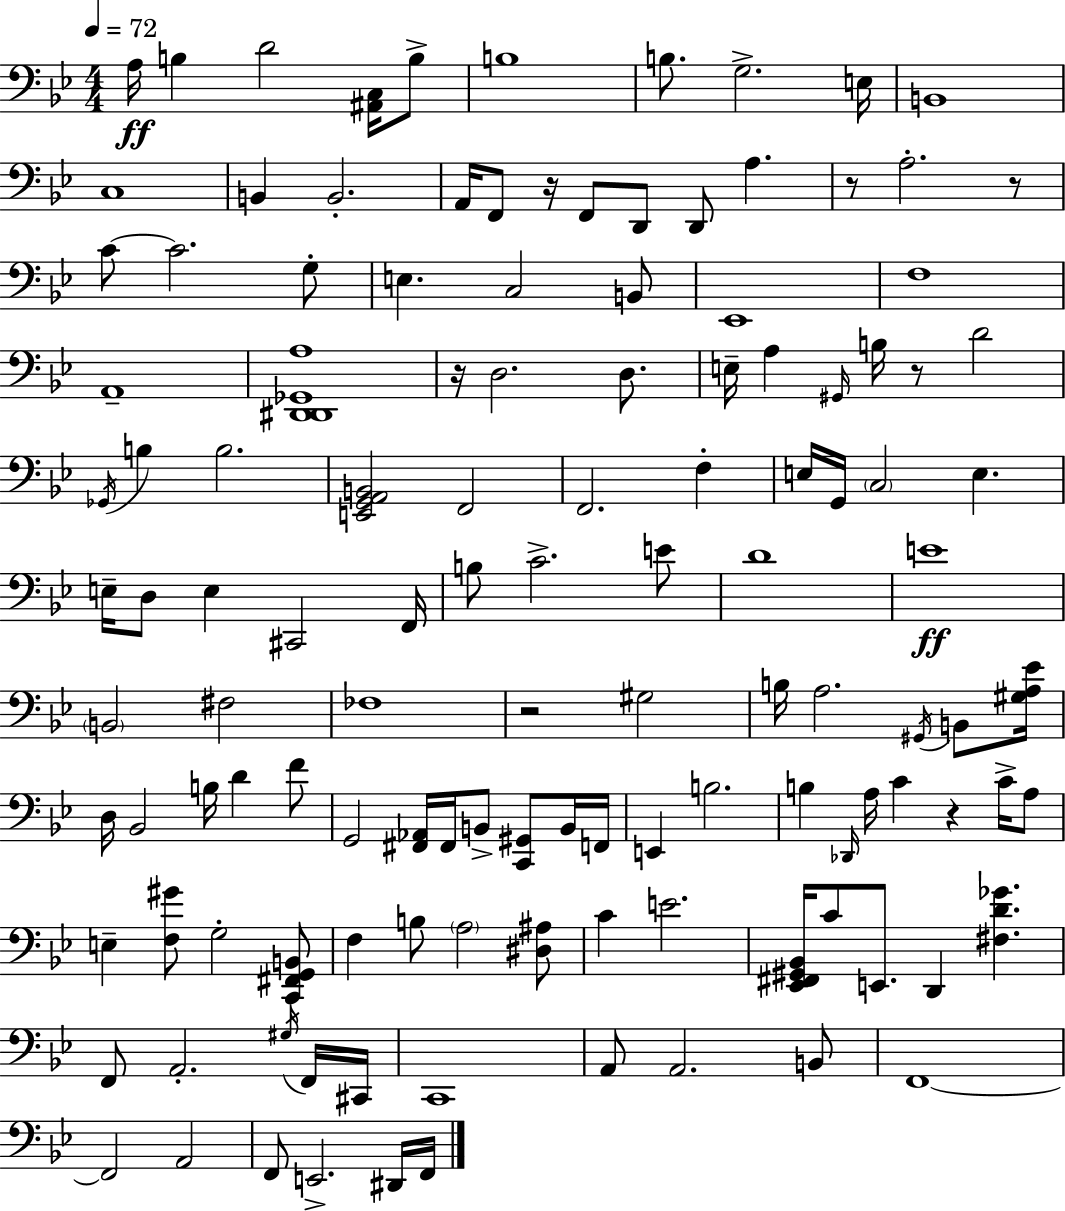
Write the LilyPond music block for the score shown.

{
  \clef bass
  \numericTimeSignature
  \time 4/4
  \key bes \major
  \tempo 4 = 72
  a16\ff b4 d'2 <ais, c>16 b8-> | b1 | b8. g2.-> e16 | b,1 | \break c1 | b,4 b,2.-. | a,16 f,8 r16 f,8 d,8 d,8 a4. | r8 a2.-. r8 | \break c'8~ c'2. g8-. | e4. c2 b,8 | ees,1 | f1 | \break a,1-- | <d, dis, ges, a>1 | r16 d2. d8. | e16-- a4 \grace { gis,16 } b16 r8 d'2 | \break \acciaccatura { ges,16 } b4 b2. | <e, g, a, b,>2 f,2 | f,2. f4-. | e16 g,16 \parenthesize c2 e4. | \break e16-- d8 e4 cis,2 f,16 | b8 c'2.-> e'8 | d'1 | e'1\ff | \break \parenthesize b,2 fis2 | fes1 | r2 gis2 | b16 a2. \acciaccatura { gis,16 } b,8 <gis a ees'>16 | \break d16 bes,2 b16 d'4 f'8 | g,2 <fis, aes,>16 fis,16 b,8-> <c, gis,>8 b,16 f,16 | e,4 b2. | b4 \grace { des,16 } a16 c'4 r4 c'16-> a8 | \break e4-- <f gis'>8 g2-. <c, fis, g, b,>8 | f4 b8 \parenthesize a2 <dis ais>8 | c'4 e'2. | <ees, fis, gis, bes,>16 c'8 e,8. d,4 <fis d' ges'>4. | \break f,8 a,2.-. \acciaccatura { gis16 } f,16 cis,16 | c,1 | a,8 a,2. b,8 | f,1~ | \break f,2 a,2 | f,8 e,2.-> dis,16 f,16 | \bar "|."
}